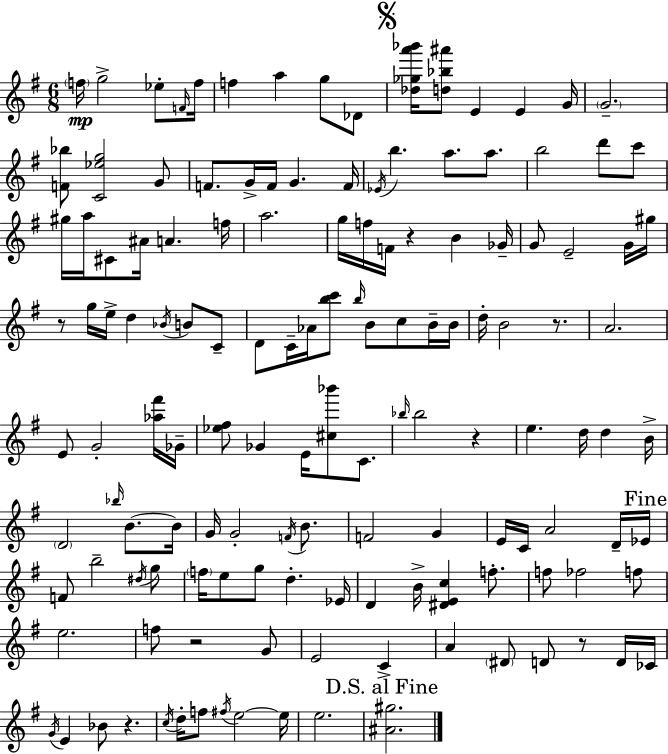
X:1
T:
M:6/8
L:1/8
K:Em
!mp!=f/2 !accent!g4 ._e {=F/2} =f/2 | =f2 a2 g _D !segno!| [_d_ga'_b']/2 [=d_b^a'] E2 E2 =G/2 | !tenuto!G6 |
[=F_b] [C_eg]4 G | =F3/2 !accent!G/2 =F/2 G3 =F/2 | {/_E/2} b3 a3/2 a3/2 | b4 d' c' |
^g/2 a/2 ^C ^A/2 =A3 =f/2 | a6 | g/2 =f/2 =F/2 z2 B2 !tenuto!_G/2 | G !tenuto!E4 G/2 ^g/2 |
z g/2 !accent!e/2 d2 {/_B/2} =B !tenuto!C | D !tenuto!C/2 _A/2 [bc'] {b/2} B c !tenuto!B/2 B/2 | .d/2 B4 z3/2 | A6 |
E .G4 [_af']/2 !tenuto!_G/2 | [_ef] _G2 =E/2 [^c_b'] =C3/2 | {_b/2} _b4 z2 | e3 d/2 d2 !accent!B/2 |
D4 {_b/2} =B3/2- =B/2 | G/2 .G4 {/=F/2} B3/2 | =F4 G2 | E/2 C/2 A4 !tenuto!D/2 _E/2 "^Fine"|
=F !tenuto!b4 {/^d/2} g | =f/2 e g .d3 _E/2 | D2 !accent!B/2 [^DEc]2 .=f3/2 | =f _f4 =f |
e6 | =f z4 G | E4 !accent!C2 | A2 ^D =D z =D/2 _C/2 |
{/G/2} E2 _B z3 | {/c/2} .d/2 =f {/^f/2} e4- e/2 | e6 | [^A^g]6 "^D.S. al Fine"|]